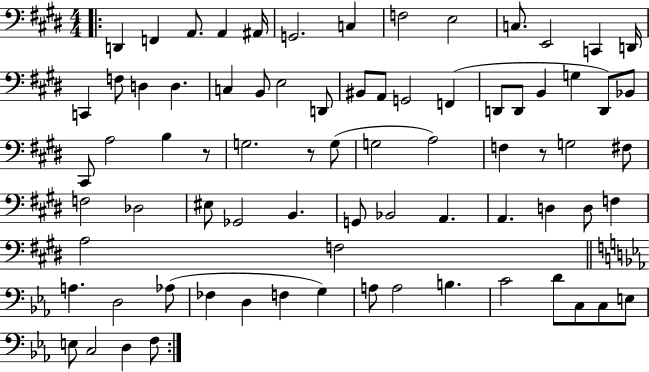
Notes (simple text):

D2/q F2/q A2/e. A2/q A#2/s G2/h. C3/q F3/h E3/h C3/e. E2/h C2/q D2/s C2/q F3/e D3/q D3/q. C3/q B2/e E3/h D2/e B#2/e A2/e G2/h F2/q D2/e D2/e B2/q G3/q D2/e Bb2/e C#2/e A3/h B3/q R/e G3/h. R/e G3/e G3/h A3/h F3/q R/e G3/h F#3/e F3/h Db3/h E#3/e Gb2/h B2/q. G2/e Bb2/h A2/q. A2/q. D3/q D3/e F3/q A3/h F3/h A3/q. D3/h Ab3/e Fb3/q D3/q F3/q G3/q A3/e A3/h B3/q. C4/h D4/e C3/e C3/e E3/e E3/e C3/h D3/q F3/e